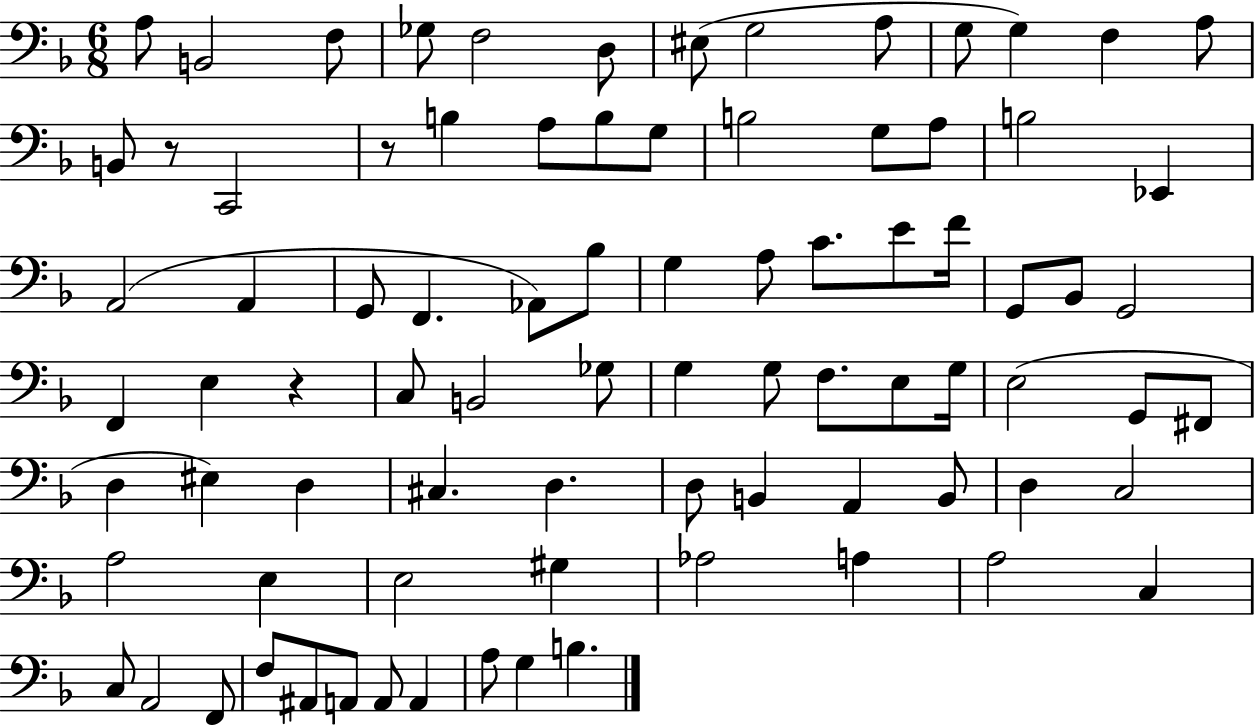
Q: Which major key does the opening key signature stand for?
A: F major